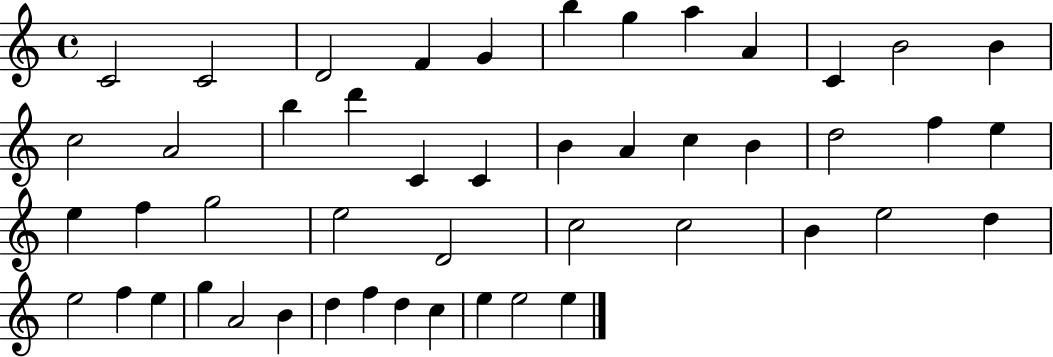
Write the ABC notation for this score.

X:1
T:
M:C
L:1/8
K:C
C4 C4 | D4 F2 G2 | b2 g2 a2 A2 | C2 B4 B2 |
c4 A4 | b2 d'2 C2 C2 | B2 A2 c2 B2 | d4 f2 e2 |
e2 f2 g4 | e4 D4 | c4 c4 | B2 e4 d2 |
e4 f2 e2 | g2 A4 B2 | d2 f2 d2 c2 | e2 e4 e2 |]